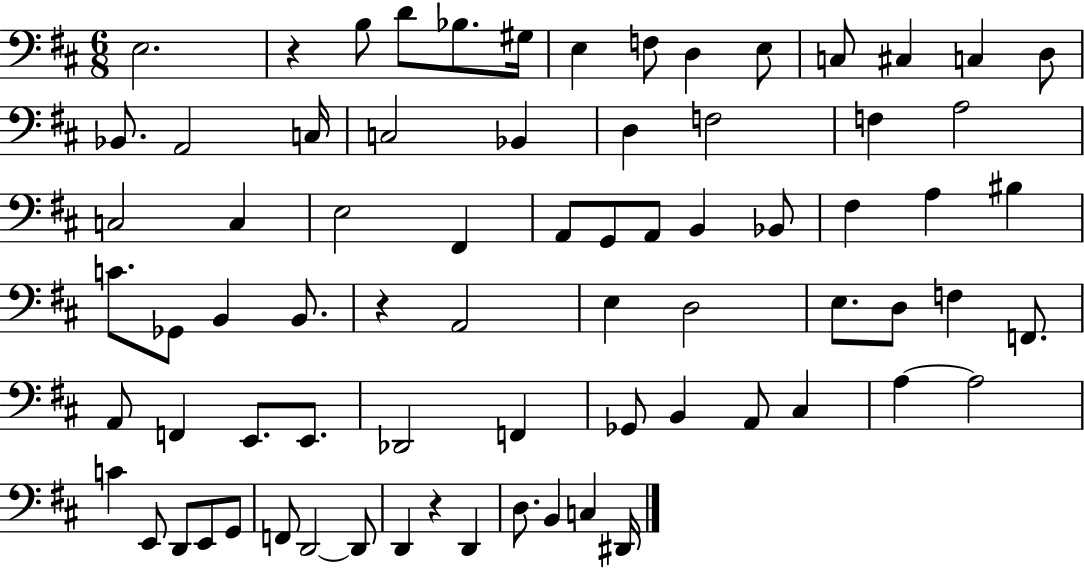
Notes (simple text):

E3/h. R/q B3/e D4/e Bb3/e. G#3/s E3/q F3/e D3/q E3/e C3/e C#3/q C3/q D3/e Bb2/e. A2/h C3/s C3/h Bb2/q D3/q F3/h F3/q A3/h C3/h C3/q E3/h F#2/q A2/e G2/e A2/e B2/q Bb2/e F#3/q A3/q B#3/q C4/e. Gb2/e B2/q B2/e. R/q A2/h E3/q D3/h E3/e. D3/e F3/q F2/e. A2/e F2/q E2/e. E2/e. Db2/h F2/q Gb2/e B2/q A2/e C#3/q A3/q A3/h C4/q E2/e D2/e E2/e G2/e F2/e D2/h D2/e D2/q R/q D2/q D3/e. B2/q C3/q D#2/s